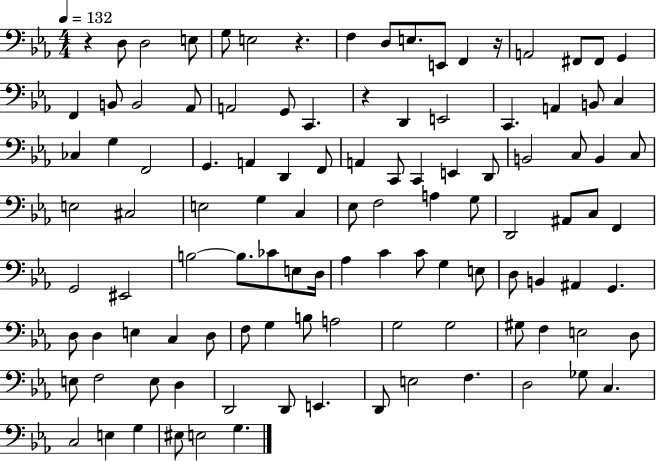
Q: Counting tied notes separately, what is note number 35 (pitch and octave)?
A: A2